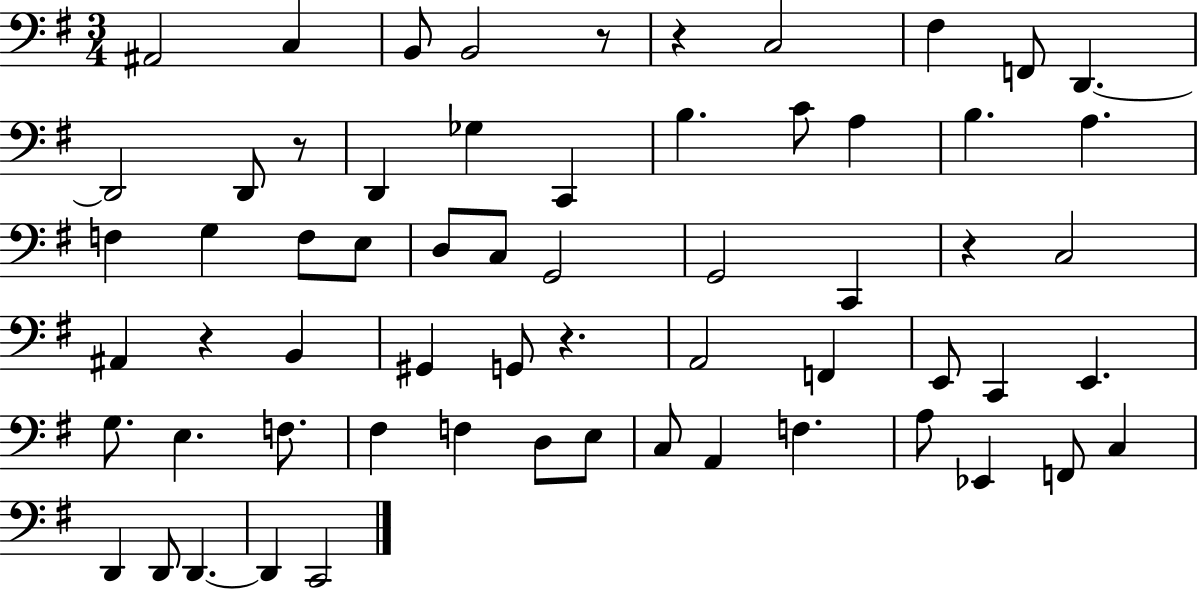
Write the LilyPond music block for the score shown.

{
  \clef bass
  \numericTimeSignature
  \time 3/4
  \key g \major
  ais,2 c4 | b,8 b,2 r8 | r4 c2 | fis4 f,8 d,4.~ | \break d,2 d,8 r8 | d,4 ges4 c,4 | b4. c'8 a4 | b4. a4. | \break f4 g4 f8 e8 | d8 c8 g,2 | g,2 c,4 | r4 c2 | \break ais,4 r4 b,4 | gis,4 g,8 r4. | a,2 f,4 | e,8 c,4 e,4. | \break g8. e4. f8. | fis4 f4 d8 e8 | c8 a,4 f4. | a8 ees,4 f,8 c4 | \break d,4 d,8 d,4.~ | d,4 c,2 | \bar "|."
}